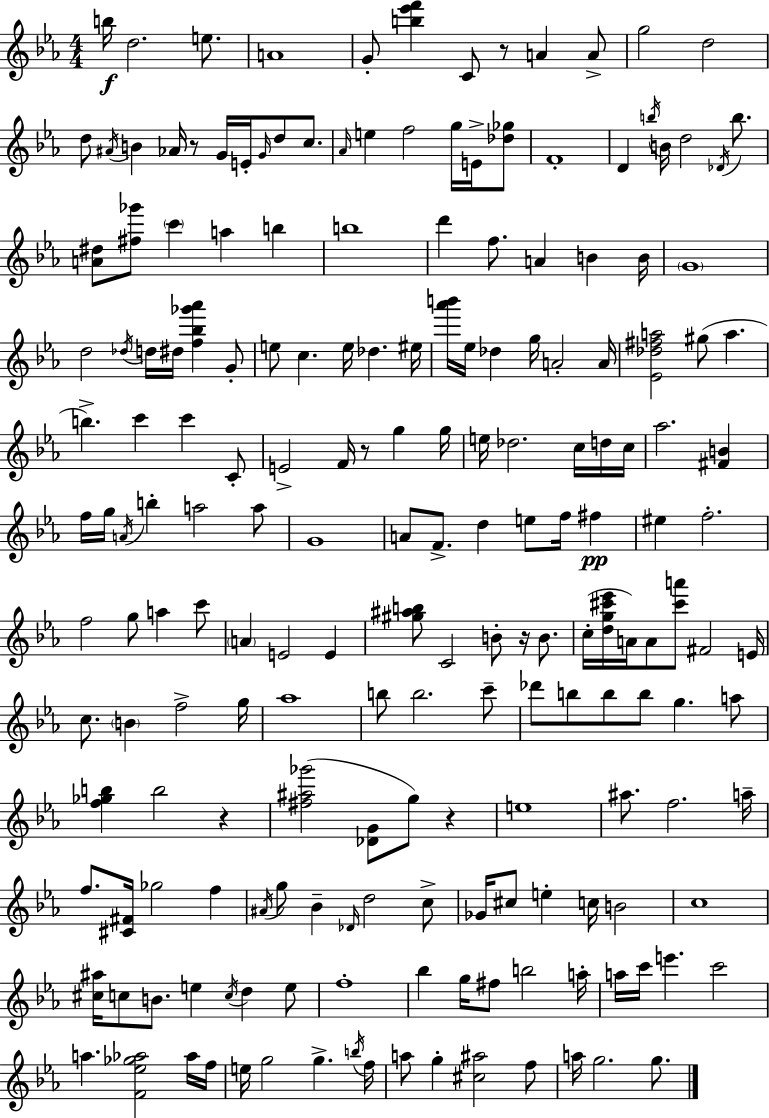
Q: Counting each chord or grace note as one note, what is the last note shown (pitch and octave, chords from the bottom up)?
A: G5